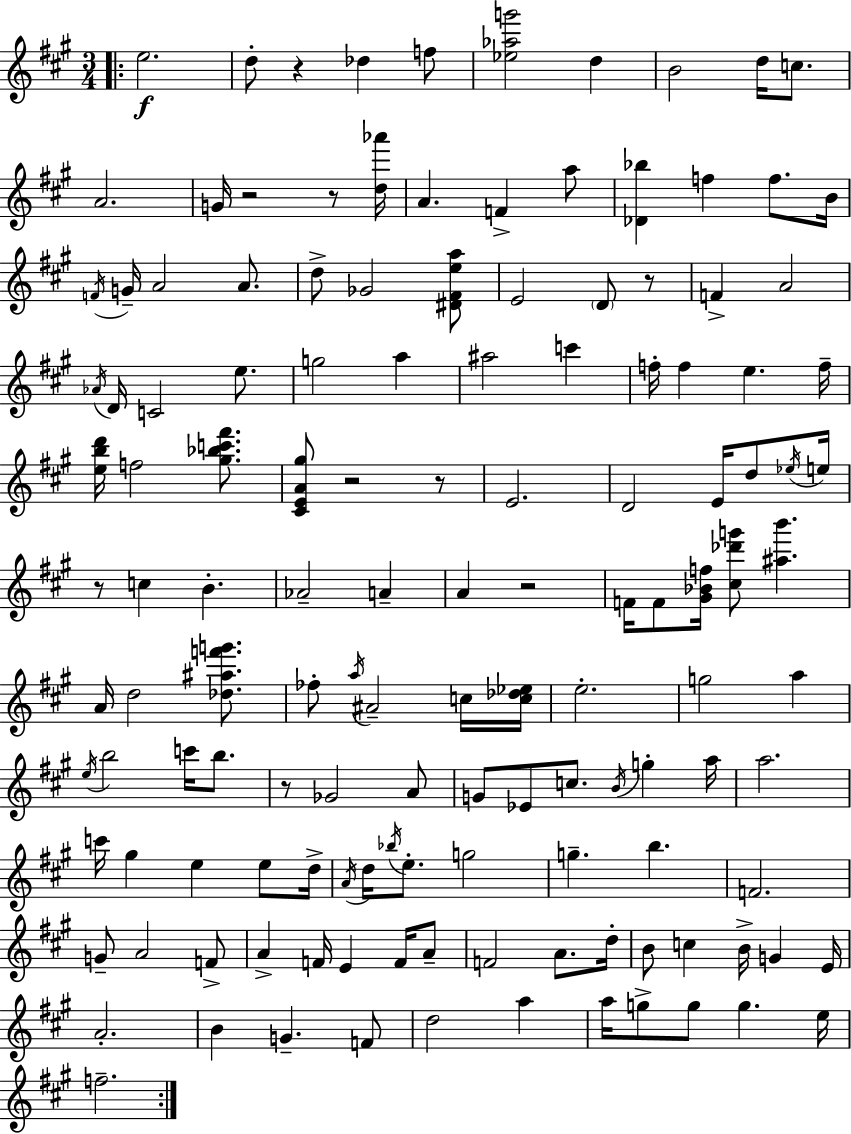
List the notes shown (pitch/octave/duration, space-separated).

E5/h. D5/e R/q Db5/q F5/e [Eb5,Ab5,G6]/h D5/q B4/h D5/s C5/e. A4/h. G4/s R/h R/e [D5,Ab6]/s A4/q. F4/q A5/e [Db4,Bb5]/q F5/q F5/e. B4/s {F4/s} G4/s A4/h A4/e. D5/e Gb4/h [D#4,F#4,E5,A5]/e E4/h D4/e R/e F4/q A4/h {Ab4/s} D4/s C4/h E5/e. G5/h A5/q A#5/h C6/q F5/s F5/q E5/q. F5/s [E5,B5,D6]/s F5/h [G#5,Bb5,C6,F#6]/e. [C#4,E4,A4,G#5]/e R/h R/e E4/h. D4/h E4/s D5/e {Eb5/s} E5/s R/e C5/q B4/q. Ab4/h A4/q A4/q R/h F4/s F4/e [G#4,Bb4,F5]/s [C#5,Db6,G6]/e [A#5,B6]/q. A4/s D5/h [Db5,A#5,F6,G6]/e. Fb5/e {A5/s} A#4/h C5/s [C5,Db5,Eb5]/s E5/h. G5/h A5/q {E5/s} B5/h C6/s B5/e. R/e Gb4/h A4/e G4/e Eb4/e C5/e. {B4/s} G5/q A5/s A5/h. C6/s G#5/q E5/q E5/e D5/s {A4/s} D5/s {Bb5/s} E5/e. G5/h G5/q. B5/q. F4/h. G4/e A4/h F4/e A4/q F4/s E4/q F4/s A4/e F4/h A4/e. D5/s B4/e C5/q B4/s G4/q E4/s A4/h. B4/q G4/q. F4/e D5/h A5/q A5/s G5/e G5/e G5/q. E5/s F5/h.